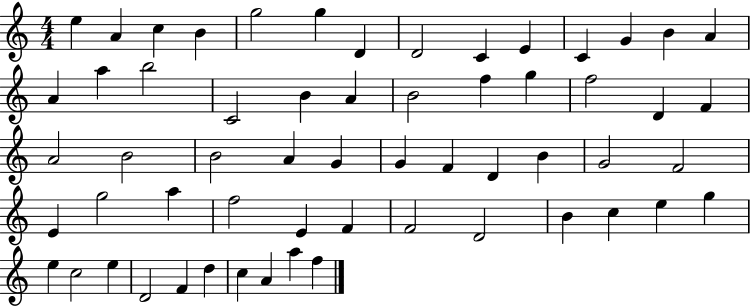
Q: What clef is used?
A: treble